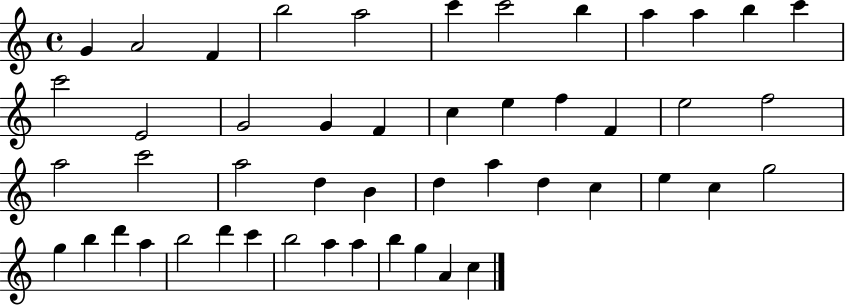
{
  \clef treble
  \time 4/4
  \defaultTimeSignature
  \key c \major
  g'4 a'2 f'4 | b''2 a''2 | c'''4 c'''2 b''4 | a''4 a''4 b''4 c'''4 | \break c'''2 e'2 | g'2 g'4 f'4 | c''4 e''4 f''4 f'4 | e''2 f''2 | \break a''2 c'''2 | a''2 d''4 b'4 | d''4 a''4 d''4 c''4 | e''4 c''4 g''2 | \break g''4 b''4 d'''4 a''4 | b''2 d'''4 c'''4 | b''2 a''4 a''4 | b''4 g''4 a'4 c''4 | \break \bar "|."
}